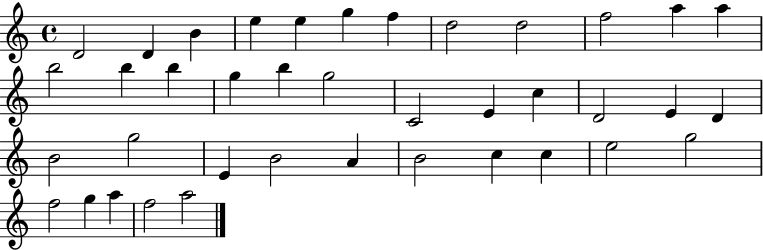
D4/h D4/q B4/q E5/q E5/q G5/q F5/q D5/h D5/h F5/h A5/q A5/q B5/h B5/q B5/q G5/q B5/q G5/h C4/h E4/q C5/q D4/h E4/q D4/q B4/h G5/h E4/q B4/h A4/q B4/h C5/q C5/q E5/h G5/h F5/h G5/q A5/q F5/h A5/h